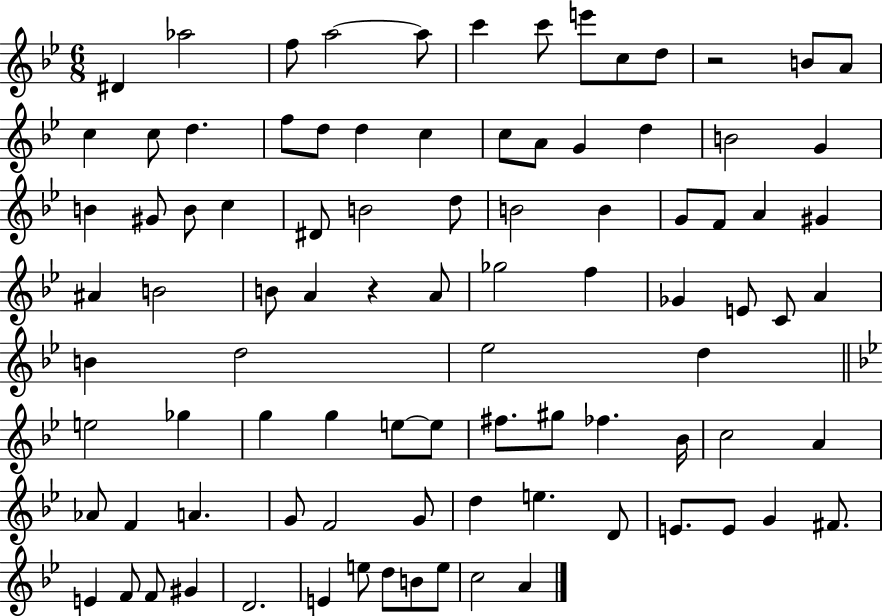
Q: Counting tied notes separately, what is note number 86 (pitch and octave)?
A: D5